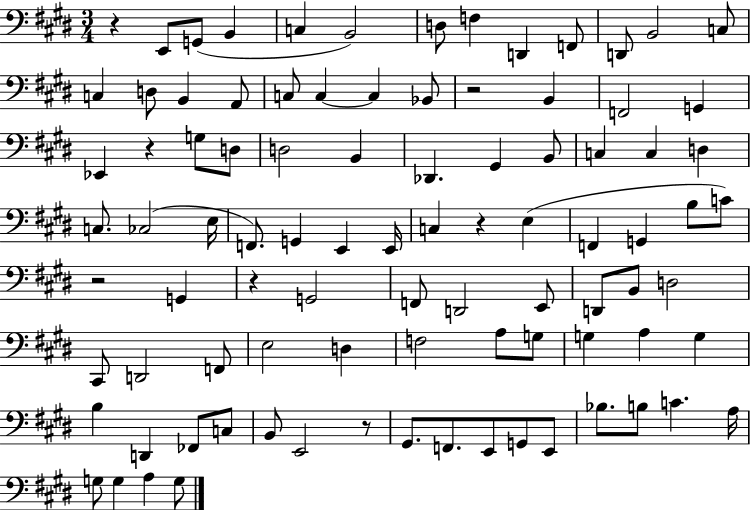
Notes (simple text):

R/q E2/e G2/e B2/q C3/q B2/h D3/e F3/q D2/q F2/e D2/e B2/h C3/e C3/q D3/e B2/q A2/e C3/e C3/q C3/q Bb2/e R/h B2/q F2/h G2/q Eb2/q R/q G3/e D3/e D3/h B2/q Db2/q. G#2/q B2/e C3/q C3/q D3/q C3/e. Cb3/h E3/s F2/e. G2/q E2/q E2/s C3/q R/q E3/q F2/q G2/q B3/e C4/e R/h G2/q R/q G2/h F2/e D2/h E2/e D2/e B2/e D3/h C#2/e D2/h F2/e E3/h D3/q F3/h A3/e G3/e G3/q A3/q G3/q B3/q D2/q Fb2/e C3/e B2/e E2/h R/e G#2/e. F2/e. E2/e G2/e E2/e Bb3/e. B3/e C4/q. A3/s G3/e G3/q A3/q G3/e